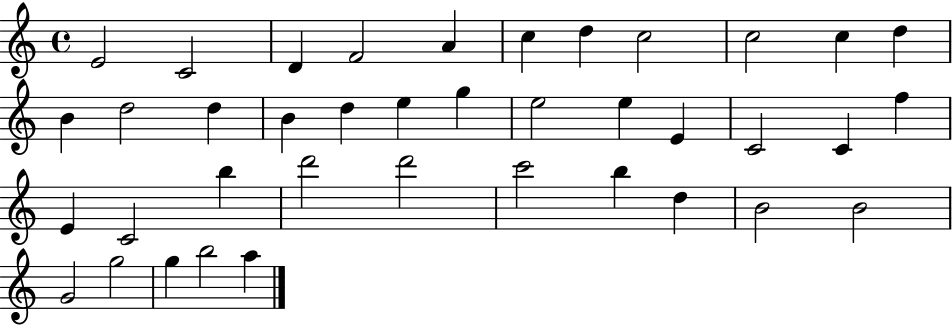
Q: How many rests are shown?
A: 0